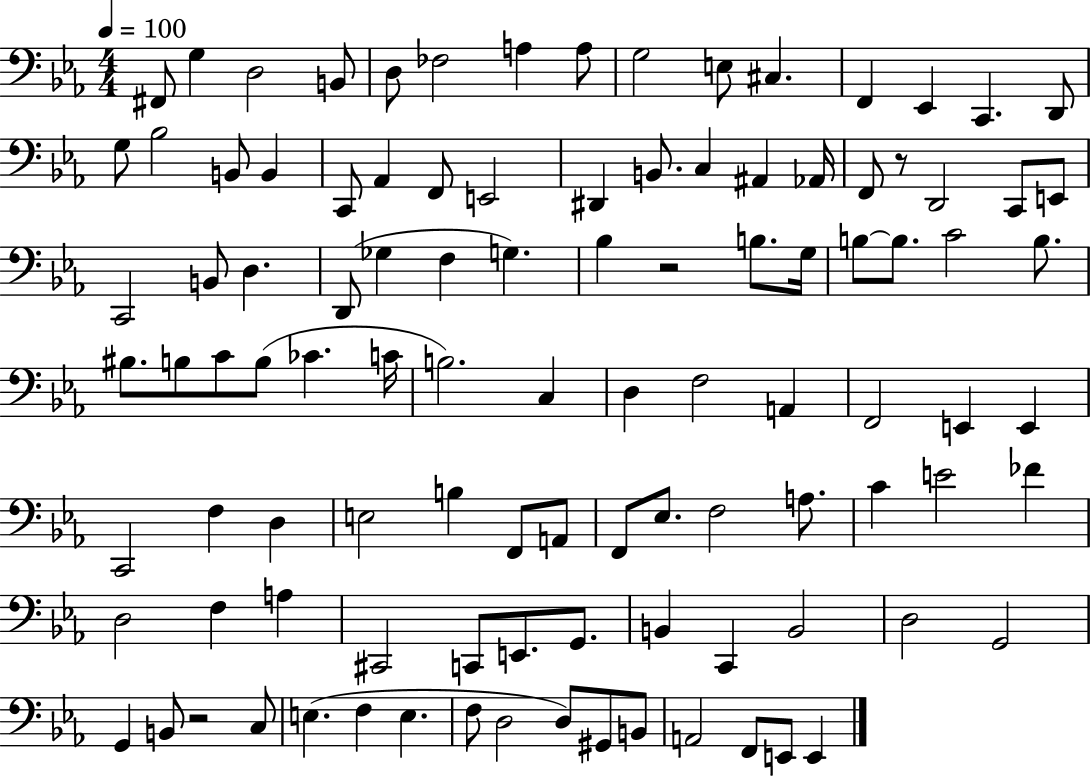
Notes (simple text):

F#2/e G3/q D3/h B2/e D3/e Fb3/h A3/q A3/e G3/h E3/e C#3/q. F2/q Eb2/q C2/q. D2/e G3/e Bb3/h B2/e B2/q C2/e Ab2/q F2/e E2/h D#2/q B2/e. C3/q A#2/q Ab2/s F2/e R/e D2/h C2/e E2/e C2/h B2/e D3/q. D2/e Gb3/q F3/q G3/q. Bb3/q R/h B3/e. G3/s B3/e B3/e. C4/h B3/e. B#3/e. B3/e C4/e B3/e Cb4/q. C4/s B3/h. C3/q D3/q F3/h A2/q F2/h E2/q E2/q C2/h F3/q D3/q E3/h B3/q F2/e A2/e F2/e Eb3/e. F3/h A3/e. C4/q E4/h Fb4/q D3/h F3/q A3/q C#2/h C2/e E2/e. G2/e. B2/q C2/q B2/h D3/h G2/h G2/q B2/e R/h C3/e E3/q. F3/q E3/q. F3/e D3/h D3/e G#2/e B2/e A2/h F2/e E2/e E2/q